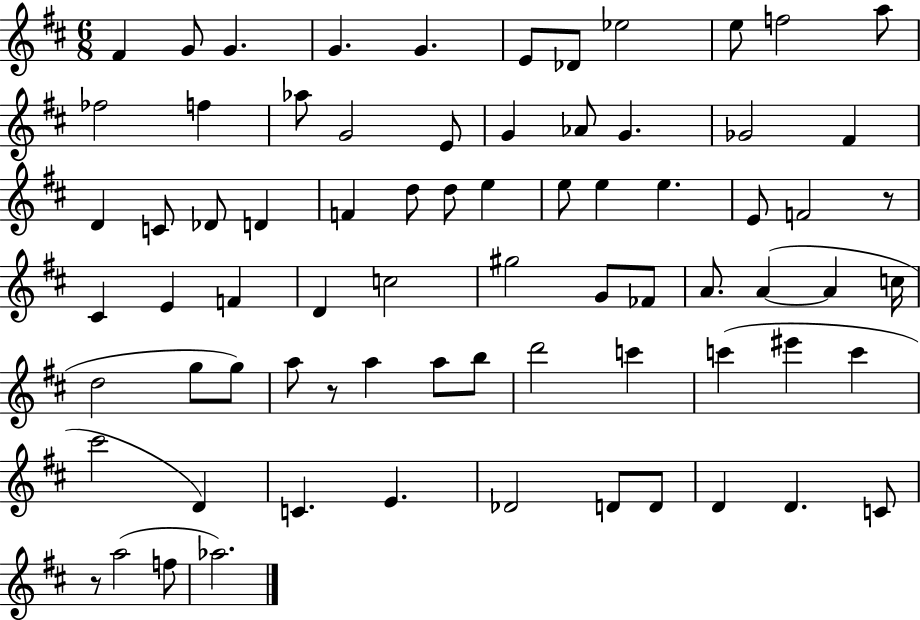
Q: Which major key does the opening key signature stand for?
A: D major